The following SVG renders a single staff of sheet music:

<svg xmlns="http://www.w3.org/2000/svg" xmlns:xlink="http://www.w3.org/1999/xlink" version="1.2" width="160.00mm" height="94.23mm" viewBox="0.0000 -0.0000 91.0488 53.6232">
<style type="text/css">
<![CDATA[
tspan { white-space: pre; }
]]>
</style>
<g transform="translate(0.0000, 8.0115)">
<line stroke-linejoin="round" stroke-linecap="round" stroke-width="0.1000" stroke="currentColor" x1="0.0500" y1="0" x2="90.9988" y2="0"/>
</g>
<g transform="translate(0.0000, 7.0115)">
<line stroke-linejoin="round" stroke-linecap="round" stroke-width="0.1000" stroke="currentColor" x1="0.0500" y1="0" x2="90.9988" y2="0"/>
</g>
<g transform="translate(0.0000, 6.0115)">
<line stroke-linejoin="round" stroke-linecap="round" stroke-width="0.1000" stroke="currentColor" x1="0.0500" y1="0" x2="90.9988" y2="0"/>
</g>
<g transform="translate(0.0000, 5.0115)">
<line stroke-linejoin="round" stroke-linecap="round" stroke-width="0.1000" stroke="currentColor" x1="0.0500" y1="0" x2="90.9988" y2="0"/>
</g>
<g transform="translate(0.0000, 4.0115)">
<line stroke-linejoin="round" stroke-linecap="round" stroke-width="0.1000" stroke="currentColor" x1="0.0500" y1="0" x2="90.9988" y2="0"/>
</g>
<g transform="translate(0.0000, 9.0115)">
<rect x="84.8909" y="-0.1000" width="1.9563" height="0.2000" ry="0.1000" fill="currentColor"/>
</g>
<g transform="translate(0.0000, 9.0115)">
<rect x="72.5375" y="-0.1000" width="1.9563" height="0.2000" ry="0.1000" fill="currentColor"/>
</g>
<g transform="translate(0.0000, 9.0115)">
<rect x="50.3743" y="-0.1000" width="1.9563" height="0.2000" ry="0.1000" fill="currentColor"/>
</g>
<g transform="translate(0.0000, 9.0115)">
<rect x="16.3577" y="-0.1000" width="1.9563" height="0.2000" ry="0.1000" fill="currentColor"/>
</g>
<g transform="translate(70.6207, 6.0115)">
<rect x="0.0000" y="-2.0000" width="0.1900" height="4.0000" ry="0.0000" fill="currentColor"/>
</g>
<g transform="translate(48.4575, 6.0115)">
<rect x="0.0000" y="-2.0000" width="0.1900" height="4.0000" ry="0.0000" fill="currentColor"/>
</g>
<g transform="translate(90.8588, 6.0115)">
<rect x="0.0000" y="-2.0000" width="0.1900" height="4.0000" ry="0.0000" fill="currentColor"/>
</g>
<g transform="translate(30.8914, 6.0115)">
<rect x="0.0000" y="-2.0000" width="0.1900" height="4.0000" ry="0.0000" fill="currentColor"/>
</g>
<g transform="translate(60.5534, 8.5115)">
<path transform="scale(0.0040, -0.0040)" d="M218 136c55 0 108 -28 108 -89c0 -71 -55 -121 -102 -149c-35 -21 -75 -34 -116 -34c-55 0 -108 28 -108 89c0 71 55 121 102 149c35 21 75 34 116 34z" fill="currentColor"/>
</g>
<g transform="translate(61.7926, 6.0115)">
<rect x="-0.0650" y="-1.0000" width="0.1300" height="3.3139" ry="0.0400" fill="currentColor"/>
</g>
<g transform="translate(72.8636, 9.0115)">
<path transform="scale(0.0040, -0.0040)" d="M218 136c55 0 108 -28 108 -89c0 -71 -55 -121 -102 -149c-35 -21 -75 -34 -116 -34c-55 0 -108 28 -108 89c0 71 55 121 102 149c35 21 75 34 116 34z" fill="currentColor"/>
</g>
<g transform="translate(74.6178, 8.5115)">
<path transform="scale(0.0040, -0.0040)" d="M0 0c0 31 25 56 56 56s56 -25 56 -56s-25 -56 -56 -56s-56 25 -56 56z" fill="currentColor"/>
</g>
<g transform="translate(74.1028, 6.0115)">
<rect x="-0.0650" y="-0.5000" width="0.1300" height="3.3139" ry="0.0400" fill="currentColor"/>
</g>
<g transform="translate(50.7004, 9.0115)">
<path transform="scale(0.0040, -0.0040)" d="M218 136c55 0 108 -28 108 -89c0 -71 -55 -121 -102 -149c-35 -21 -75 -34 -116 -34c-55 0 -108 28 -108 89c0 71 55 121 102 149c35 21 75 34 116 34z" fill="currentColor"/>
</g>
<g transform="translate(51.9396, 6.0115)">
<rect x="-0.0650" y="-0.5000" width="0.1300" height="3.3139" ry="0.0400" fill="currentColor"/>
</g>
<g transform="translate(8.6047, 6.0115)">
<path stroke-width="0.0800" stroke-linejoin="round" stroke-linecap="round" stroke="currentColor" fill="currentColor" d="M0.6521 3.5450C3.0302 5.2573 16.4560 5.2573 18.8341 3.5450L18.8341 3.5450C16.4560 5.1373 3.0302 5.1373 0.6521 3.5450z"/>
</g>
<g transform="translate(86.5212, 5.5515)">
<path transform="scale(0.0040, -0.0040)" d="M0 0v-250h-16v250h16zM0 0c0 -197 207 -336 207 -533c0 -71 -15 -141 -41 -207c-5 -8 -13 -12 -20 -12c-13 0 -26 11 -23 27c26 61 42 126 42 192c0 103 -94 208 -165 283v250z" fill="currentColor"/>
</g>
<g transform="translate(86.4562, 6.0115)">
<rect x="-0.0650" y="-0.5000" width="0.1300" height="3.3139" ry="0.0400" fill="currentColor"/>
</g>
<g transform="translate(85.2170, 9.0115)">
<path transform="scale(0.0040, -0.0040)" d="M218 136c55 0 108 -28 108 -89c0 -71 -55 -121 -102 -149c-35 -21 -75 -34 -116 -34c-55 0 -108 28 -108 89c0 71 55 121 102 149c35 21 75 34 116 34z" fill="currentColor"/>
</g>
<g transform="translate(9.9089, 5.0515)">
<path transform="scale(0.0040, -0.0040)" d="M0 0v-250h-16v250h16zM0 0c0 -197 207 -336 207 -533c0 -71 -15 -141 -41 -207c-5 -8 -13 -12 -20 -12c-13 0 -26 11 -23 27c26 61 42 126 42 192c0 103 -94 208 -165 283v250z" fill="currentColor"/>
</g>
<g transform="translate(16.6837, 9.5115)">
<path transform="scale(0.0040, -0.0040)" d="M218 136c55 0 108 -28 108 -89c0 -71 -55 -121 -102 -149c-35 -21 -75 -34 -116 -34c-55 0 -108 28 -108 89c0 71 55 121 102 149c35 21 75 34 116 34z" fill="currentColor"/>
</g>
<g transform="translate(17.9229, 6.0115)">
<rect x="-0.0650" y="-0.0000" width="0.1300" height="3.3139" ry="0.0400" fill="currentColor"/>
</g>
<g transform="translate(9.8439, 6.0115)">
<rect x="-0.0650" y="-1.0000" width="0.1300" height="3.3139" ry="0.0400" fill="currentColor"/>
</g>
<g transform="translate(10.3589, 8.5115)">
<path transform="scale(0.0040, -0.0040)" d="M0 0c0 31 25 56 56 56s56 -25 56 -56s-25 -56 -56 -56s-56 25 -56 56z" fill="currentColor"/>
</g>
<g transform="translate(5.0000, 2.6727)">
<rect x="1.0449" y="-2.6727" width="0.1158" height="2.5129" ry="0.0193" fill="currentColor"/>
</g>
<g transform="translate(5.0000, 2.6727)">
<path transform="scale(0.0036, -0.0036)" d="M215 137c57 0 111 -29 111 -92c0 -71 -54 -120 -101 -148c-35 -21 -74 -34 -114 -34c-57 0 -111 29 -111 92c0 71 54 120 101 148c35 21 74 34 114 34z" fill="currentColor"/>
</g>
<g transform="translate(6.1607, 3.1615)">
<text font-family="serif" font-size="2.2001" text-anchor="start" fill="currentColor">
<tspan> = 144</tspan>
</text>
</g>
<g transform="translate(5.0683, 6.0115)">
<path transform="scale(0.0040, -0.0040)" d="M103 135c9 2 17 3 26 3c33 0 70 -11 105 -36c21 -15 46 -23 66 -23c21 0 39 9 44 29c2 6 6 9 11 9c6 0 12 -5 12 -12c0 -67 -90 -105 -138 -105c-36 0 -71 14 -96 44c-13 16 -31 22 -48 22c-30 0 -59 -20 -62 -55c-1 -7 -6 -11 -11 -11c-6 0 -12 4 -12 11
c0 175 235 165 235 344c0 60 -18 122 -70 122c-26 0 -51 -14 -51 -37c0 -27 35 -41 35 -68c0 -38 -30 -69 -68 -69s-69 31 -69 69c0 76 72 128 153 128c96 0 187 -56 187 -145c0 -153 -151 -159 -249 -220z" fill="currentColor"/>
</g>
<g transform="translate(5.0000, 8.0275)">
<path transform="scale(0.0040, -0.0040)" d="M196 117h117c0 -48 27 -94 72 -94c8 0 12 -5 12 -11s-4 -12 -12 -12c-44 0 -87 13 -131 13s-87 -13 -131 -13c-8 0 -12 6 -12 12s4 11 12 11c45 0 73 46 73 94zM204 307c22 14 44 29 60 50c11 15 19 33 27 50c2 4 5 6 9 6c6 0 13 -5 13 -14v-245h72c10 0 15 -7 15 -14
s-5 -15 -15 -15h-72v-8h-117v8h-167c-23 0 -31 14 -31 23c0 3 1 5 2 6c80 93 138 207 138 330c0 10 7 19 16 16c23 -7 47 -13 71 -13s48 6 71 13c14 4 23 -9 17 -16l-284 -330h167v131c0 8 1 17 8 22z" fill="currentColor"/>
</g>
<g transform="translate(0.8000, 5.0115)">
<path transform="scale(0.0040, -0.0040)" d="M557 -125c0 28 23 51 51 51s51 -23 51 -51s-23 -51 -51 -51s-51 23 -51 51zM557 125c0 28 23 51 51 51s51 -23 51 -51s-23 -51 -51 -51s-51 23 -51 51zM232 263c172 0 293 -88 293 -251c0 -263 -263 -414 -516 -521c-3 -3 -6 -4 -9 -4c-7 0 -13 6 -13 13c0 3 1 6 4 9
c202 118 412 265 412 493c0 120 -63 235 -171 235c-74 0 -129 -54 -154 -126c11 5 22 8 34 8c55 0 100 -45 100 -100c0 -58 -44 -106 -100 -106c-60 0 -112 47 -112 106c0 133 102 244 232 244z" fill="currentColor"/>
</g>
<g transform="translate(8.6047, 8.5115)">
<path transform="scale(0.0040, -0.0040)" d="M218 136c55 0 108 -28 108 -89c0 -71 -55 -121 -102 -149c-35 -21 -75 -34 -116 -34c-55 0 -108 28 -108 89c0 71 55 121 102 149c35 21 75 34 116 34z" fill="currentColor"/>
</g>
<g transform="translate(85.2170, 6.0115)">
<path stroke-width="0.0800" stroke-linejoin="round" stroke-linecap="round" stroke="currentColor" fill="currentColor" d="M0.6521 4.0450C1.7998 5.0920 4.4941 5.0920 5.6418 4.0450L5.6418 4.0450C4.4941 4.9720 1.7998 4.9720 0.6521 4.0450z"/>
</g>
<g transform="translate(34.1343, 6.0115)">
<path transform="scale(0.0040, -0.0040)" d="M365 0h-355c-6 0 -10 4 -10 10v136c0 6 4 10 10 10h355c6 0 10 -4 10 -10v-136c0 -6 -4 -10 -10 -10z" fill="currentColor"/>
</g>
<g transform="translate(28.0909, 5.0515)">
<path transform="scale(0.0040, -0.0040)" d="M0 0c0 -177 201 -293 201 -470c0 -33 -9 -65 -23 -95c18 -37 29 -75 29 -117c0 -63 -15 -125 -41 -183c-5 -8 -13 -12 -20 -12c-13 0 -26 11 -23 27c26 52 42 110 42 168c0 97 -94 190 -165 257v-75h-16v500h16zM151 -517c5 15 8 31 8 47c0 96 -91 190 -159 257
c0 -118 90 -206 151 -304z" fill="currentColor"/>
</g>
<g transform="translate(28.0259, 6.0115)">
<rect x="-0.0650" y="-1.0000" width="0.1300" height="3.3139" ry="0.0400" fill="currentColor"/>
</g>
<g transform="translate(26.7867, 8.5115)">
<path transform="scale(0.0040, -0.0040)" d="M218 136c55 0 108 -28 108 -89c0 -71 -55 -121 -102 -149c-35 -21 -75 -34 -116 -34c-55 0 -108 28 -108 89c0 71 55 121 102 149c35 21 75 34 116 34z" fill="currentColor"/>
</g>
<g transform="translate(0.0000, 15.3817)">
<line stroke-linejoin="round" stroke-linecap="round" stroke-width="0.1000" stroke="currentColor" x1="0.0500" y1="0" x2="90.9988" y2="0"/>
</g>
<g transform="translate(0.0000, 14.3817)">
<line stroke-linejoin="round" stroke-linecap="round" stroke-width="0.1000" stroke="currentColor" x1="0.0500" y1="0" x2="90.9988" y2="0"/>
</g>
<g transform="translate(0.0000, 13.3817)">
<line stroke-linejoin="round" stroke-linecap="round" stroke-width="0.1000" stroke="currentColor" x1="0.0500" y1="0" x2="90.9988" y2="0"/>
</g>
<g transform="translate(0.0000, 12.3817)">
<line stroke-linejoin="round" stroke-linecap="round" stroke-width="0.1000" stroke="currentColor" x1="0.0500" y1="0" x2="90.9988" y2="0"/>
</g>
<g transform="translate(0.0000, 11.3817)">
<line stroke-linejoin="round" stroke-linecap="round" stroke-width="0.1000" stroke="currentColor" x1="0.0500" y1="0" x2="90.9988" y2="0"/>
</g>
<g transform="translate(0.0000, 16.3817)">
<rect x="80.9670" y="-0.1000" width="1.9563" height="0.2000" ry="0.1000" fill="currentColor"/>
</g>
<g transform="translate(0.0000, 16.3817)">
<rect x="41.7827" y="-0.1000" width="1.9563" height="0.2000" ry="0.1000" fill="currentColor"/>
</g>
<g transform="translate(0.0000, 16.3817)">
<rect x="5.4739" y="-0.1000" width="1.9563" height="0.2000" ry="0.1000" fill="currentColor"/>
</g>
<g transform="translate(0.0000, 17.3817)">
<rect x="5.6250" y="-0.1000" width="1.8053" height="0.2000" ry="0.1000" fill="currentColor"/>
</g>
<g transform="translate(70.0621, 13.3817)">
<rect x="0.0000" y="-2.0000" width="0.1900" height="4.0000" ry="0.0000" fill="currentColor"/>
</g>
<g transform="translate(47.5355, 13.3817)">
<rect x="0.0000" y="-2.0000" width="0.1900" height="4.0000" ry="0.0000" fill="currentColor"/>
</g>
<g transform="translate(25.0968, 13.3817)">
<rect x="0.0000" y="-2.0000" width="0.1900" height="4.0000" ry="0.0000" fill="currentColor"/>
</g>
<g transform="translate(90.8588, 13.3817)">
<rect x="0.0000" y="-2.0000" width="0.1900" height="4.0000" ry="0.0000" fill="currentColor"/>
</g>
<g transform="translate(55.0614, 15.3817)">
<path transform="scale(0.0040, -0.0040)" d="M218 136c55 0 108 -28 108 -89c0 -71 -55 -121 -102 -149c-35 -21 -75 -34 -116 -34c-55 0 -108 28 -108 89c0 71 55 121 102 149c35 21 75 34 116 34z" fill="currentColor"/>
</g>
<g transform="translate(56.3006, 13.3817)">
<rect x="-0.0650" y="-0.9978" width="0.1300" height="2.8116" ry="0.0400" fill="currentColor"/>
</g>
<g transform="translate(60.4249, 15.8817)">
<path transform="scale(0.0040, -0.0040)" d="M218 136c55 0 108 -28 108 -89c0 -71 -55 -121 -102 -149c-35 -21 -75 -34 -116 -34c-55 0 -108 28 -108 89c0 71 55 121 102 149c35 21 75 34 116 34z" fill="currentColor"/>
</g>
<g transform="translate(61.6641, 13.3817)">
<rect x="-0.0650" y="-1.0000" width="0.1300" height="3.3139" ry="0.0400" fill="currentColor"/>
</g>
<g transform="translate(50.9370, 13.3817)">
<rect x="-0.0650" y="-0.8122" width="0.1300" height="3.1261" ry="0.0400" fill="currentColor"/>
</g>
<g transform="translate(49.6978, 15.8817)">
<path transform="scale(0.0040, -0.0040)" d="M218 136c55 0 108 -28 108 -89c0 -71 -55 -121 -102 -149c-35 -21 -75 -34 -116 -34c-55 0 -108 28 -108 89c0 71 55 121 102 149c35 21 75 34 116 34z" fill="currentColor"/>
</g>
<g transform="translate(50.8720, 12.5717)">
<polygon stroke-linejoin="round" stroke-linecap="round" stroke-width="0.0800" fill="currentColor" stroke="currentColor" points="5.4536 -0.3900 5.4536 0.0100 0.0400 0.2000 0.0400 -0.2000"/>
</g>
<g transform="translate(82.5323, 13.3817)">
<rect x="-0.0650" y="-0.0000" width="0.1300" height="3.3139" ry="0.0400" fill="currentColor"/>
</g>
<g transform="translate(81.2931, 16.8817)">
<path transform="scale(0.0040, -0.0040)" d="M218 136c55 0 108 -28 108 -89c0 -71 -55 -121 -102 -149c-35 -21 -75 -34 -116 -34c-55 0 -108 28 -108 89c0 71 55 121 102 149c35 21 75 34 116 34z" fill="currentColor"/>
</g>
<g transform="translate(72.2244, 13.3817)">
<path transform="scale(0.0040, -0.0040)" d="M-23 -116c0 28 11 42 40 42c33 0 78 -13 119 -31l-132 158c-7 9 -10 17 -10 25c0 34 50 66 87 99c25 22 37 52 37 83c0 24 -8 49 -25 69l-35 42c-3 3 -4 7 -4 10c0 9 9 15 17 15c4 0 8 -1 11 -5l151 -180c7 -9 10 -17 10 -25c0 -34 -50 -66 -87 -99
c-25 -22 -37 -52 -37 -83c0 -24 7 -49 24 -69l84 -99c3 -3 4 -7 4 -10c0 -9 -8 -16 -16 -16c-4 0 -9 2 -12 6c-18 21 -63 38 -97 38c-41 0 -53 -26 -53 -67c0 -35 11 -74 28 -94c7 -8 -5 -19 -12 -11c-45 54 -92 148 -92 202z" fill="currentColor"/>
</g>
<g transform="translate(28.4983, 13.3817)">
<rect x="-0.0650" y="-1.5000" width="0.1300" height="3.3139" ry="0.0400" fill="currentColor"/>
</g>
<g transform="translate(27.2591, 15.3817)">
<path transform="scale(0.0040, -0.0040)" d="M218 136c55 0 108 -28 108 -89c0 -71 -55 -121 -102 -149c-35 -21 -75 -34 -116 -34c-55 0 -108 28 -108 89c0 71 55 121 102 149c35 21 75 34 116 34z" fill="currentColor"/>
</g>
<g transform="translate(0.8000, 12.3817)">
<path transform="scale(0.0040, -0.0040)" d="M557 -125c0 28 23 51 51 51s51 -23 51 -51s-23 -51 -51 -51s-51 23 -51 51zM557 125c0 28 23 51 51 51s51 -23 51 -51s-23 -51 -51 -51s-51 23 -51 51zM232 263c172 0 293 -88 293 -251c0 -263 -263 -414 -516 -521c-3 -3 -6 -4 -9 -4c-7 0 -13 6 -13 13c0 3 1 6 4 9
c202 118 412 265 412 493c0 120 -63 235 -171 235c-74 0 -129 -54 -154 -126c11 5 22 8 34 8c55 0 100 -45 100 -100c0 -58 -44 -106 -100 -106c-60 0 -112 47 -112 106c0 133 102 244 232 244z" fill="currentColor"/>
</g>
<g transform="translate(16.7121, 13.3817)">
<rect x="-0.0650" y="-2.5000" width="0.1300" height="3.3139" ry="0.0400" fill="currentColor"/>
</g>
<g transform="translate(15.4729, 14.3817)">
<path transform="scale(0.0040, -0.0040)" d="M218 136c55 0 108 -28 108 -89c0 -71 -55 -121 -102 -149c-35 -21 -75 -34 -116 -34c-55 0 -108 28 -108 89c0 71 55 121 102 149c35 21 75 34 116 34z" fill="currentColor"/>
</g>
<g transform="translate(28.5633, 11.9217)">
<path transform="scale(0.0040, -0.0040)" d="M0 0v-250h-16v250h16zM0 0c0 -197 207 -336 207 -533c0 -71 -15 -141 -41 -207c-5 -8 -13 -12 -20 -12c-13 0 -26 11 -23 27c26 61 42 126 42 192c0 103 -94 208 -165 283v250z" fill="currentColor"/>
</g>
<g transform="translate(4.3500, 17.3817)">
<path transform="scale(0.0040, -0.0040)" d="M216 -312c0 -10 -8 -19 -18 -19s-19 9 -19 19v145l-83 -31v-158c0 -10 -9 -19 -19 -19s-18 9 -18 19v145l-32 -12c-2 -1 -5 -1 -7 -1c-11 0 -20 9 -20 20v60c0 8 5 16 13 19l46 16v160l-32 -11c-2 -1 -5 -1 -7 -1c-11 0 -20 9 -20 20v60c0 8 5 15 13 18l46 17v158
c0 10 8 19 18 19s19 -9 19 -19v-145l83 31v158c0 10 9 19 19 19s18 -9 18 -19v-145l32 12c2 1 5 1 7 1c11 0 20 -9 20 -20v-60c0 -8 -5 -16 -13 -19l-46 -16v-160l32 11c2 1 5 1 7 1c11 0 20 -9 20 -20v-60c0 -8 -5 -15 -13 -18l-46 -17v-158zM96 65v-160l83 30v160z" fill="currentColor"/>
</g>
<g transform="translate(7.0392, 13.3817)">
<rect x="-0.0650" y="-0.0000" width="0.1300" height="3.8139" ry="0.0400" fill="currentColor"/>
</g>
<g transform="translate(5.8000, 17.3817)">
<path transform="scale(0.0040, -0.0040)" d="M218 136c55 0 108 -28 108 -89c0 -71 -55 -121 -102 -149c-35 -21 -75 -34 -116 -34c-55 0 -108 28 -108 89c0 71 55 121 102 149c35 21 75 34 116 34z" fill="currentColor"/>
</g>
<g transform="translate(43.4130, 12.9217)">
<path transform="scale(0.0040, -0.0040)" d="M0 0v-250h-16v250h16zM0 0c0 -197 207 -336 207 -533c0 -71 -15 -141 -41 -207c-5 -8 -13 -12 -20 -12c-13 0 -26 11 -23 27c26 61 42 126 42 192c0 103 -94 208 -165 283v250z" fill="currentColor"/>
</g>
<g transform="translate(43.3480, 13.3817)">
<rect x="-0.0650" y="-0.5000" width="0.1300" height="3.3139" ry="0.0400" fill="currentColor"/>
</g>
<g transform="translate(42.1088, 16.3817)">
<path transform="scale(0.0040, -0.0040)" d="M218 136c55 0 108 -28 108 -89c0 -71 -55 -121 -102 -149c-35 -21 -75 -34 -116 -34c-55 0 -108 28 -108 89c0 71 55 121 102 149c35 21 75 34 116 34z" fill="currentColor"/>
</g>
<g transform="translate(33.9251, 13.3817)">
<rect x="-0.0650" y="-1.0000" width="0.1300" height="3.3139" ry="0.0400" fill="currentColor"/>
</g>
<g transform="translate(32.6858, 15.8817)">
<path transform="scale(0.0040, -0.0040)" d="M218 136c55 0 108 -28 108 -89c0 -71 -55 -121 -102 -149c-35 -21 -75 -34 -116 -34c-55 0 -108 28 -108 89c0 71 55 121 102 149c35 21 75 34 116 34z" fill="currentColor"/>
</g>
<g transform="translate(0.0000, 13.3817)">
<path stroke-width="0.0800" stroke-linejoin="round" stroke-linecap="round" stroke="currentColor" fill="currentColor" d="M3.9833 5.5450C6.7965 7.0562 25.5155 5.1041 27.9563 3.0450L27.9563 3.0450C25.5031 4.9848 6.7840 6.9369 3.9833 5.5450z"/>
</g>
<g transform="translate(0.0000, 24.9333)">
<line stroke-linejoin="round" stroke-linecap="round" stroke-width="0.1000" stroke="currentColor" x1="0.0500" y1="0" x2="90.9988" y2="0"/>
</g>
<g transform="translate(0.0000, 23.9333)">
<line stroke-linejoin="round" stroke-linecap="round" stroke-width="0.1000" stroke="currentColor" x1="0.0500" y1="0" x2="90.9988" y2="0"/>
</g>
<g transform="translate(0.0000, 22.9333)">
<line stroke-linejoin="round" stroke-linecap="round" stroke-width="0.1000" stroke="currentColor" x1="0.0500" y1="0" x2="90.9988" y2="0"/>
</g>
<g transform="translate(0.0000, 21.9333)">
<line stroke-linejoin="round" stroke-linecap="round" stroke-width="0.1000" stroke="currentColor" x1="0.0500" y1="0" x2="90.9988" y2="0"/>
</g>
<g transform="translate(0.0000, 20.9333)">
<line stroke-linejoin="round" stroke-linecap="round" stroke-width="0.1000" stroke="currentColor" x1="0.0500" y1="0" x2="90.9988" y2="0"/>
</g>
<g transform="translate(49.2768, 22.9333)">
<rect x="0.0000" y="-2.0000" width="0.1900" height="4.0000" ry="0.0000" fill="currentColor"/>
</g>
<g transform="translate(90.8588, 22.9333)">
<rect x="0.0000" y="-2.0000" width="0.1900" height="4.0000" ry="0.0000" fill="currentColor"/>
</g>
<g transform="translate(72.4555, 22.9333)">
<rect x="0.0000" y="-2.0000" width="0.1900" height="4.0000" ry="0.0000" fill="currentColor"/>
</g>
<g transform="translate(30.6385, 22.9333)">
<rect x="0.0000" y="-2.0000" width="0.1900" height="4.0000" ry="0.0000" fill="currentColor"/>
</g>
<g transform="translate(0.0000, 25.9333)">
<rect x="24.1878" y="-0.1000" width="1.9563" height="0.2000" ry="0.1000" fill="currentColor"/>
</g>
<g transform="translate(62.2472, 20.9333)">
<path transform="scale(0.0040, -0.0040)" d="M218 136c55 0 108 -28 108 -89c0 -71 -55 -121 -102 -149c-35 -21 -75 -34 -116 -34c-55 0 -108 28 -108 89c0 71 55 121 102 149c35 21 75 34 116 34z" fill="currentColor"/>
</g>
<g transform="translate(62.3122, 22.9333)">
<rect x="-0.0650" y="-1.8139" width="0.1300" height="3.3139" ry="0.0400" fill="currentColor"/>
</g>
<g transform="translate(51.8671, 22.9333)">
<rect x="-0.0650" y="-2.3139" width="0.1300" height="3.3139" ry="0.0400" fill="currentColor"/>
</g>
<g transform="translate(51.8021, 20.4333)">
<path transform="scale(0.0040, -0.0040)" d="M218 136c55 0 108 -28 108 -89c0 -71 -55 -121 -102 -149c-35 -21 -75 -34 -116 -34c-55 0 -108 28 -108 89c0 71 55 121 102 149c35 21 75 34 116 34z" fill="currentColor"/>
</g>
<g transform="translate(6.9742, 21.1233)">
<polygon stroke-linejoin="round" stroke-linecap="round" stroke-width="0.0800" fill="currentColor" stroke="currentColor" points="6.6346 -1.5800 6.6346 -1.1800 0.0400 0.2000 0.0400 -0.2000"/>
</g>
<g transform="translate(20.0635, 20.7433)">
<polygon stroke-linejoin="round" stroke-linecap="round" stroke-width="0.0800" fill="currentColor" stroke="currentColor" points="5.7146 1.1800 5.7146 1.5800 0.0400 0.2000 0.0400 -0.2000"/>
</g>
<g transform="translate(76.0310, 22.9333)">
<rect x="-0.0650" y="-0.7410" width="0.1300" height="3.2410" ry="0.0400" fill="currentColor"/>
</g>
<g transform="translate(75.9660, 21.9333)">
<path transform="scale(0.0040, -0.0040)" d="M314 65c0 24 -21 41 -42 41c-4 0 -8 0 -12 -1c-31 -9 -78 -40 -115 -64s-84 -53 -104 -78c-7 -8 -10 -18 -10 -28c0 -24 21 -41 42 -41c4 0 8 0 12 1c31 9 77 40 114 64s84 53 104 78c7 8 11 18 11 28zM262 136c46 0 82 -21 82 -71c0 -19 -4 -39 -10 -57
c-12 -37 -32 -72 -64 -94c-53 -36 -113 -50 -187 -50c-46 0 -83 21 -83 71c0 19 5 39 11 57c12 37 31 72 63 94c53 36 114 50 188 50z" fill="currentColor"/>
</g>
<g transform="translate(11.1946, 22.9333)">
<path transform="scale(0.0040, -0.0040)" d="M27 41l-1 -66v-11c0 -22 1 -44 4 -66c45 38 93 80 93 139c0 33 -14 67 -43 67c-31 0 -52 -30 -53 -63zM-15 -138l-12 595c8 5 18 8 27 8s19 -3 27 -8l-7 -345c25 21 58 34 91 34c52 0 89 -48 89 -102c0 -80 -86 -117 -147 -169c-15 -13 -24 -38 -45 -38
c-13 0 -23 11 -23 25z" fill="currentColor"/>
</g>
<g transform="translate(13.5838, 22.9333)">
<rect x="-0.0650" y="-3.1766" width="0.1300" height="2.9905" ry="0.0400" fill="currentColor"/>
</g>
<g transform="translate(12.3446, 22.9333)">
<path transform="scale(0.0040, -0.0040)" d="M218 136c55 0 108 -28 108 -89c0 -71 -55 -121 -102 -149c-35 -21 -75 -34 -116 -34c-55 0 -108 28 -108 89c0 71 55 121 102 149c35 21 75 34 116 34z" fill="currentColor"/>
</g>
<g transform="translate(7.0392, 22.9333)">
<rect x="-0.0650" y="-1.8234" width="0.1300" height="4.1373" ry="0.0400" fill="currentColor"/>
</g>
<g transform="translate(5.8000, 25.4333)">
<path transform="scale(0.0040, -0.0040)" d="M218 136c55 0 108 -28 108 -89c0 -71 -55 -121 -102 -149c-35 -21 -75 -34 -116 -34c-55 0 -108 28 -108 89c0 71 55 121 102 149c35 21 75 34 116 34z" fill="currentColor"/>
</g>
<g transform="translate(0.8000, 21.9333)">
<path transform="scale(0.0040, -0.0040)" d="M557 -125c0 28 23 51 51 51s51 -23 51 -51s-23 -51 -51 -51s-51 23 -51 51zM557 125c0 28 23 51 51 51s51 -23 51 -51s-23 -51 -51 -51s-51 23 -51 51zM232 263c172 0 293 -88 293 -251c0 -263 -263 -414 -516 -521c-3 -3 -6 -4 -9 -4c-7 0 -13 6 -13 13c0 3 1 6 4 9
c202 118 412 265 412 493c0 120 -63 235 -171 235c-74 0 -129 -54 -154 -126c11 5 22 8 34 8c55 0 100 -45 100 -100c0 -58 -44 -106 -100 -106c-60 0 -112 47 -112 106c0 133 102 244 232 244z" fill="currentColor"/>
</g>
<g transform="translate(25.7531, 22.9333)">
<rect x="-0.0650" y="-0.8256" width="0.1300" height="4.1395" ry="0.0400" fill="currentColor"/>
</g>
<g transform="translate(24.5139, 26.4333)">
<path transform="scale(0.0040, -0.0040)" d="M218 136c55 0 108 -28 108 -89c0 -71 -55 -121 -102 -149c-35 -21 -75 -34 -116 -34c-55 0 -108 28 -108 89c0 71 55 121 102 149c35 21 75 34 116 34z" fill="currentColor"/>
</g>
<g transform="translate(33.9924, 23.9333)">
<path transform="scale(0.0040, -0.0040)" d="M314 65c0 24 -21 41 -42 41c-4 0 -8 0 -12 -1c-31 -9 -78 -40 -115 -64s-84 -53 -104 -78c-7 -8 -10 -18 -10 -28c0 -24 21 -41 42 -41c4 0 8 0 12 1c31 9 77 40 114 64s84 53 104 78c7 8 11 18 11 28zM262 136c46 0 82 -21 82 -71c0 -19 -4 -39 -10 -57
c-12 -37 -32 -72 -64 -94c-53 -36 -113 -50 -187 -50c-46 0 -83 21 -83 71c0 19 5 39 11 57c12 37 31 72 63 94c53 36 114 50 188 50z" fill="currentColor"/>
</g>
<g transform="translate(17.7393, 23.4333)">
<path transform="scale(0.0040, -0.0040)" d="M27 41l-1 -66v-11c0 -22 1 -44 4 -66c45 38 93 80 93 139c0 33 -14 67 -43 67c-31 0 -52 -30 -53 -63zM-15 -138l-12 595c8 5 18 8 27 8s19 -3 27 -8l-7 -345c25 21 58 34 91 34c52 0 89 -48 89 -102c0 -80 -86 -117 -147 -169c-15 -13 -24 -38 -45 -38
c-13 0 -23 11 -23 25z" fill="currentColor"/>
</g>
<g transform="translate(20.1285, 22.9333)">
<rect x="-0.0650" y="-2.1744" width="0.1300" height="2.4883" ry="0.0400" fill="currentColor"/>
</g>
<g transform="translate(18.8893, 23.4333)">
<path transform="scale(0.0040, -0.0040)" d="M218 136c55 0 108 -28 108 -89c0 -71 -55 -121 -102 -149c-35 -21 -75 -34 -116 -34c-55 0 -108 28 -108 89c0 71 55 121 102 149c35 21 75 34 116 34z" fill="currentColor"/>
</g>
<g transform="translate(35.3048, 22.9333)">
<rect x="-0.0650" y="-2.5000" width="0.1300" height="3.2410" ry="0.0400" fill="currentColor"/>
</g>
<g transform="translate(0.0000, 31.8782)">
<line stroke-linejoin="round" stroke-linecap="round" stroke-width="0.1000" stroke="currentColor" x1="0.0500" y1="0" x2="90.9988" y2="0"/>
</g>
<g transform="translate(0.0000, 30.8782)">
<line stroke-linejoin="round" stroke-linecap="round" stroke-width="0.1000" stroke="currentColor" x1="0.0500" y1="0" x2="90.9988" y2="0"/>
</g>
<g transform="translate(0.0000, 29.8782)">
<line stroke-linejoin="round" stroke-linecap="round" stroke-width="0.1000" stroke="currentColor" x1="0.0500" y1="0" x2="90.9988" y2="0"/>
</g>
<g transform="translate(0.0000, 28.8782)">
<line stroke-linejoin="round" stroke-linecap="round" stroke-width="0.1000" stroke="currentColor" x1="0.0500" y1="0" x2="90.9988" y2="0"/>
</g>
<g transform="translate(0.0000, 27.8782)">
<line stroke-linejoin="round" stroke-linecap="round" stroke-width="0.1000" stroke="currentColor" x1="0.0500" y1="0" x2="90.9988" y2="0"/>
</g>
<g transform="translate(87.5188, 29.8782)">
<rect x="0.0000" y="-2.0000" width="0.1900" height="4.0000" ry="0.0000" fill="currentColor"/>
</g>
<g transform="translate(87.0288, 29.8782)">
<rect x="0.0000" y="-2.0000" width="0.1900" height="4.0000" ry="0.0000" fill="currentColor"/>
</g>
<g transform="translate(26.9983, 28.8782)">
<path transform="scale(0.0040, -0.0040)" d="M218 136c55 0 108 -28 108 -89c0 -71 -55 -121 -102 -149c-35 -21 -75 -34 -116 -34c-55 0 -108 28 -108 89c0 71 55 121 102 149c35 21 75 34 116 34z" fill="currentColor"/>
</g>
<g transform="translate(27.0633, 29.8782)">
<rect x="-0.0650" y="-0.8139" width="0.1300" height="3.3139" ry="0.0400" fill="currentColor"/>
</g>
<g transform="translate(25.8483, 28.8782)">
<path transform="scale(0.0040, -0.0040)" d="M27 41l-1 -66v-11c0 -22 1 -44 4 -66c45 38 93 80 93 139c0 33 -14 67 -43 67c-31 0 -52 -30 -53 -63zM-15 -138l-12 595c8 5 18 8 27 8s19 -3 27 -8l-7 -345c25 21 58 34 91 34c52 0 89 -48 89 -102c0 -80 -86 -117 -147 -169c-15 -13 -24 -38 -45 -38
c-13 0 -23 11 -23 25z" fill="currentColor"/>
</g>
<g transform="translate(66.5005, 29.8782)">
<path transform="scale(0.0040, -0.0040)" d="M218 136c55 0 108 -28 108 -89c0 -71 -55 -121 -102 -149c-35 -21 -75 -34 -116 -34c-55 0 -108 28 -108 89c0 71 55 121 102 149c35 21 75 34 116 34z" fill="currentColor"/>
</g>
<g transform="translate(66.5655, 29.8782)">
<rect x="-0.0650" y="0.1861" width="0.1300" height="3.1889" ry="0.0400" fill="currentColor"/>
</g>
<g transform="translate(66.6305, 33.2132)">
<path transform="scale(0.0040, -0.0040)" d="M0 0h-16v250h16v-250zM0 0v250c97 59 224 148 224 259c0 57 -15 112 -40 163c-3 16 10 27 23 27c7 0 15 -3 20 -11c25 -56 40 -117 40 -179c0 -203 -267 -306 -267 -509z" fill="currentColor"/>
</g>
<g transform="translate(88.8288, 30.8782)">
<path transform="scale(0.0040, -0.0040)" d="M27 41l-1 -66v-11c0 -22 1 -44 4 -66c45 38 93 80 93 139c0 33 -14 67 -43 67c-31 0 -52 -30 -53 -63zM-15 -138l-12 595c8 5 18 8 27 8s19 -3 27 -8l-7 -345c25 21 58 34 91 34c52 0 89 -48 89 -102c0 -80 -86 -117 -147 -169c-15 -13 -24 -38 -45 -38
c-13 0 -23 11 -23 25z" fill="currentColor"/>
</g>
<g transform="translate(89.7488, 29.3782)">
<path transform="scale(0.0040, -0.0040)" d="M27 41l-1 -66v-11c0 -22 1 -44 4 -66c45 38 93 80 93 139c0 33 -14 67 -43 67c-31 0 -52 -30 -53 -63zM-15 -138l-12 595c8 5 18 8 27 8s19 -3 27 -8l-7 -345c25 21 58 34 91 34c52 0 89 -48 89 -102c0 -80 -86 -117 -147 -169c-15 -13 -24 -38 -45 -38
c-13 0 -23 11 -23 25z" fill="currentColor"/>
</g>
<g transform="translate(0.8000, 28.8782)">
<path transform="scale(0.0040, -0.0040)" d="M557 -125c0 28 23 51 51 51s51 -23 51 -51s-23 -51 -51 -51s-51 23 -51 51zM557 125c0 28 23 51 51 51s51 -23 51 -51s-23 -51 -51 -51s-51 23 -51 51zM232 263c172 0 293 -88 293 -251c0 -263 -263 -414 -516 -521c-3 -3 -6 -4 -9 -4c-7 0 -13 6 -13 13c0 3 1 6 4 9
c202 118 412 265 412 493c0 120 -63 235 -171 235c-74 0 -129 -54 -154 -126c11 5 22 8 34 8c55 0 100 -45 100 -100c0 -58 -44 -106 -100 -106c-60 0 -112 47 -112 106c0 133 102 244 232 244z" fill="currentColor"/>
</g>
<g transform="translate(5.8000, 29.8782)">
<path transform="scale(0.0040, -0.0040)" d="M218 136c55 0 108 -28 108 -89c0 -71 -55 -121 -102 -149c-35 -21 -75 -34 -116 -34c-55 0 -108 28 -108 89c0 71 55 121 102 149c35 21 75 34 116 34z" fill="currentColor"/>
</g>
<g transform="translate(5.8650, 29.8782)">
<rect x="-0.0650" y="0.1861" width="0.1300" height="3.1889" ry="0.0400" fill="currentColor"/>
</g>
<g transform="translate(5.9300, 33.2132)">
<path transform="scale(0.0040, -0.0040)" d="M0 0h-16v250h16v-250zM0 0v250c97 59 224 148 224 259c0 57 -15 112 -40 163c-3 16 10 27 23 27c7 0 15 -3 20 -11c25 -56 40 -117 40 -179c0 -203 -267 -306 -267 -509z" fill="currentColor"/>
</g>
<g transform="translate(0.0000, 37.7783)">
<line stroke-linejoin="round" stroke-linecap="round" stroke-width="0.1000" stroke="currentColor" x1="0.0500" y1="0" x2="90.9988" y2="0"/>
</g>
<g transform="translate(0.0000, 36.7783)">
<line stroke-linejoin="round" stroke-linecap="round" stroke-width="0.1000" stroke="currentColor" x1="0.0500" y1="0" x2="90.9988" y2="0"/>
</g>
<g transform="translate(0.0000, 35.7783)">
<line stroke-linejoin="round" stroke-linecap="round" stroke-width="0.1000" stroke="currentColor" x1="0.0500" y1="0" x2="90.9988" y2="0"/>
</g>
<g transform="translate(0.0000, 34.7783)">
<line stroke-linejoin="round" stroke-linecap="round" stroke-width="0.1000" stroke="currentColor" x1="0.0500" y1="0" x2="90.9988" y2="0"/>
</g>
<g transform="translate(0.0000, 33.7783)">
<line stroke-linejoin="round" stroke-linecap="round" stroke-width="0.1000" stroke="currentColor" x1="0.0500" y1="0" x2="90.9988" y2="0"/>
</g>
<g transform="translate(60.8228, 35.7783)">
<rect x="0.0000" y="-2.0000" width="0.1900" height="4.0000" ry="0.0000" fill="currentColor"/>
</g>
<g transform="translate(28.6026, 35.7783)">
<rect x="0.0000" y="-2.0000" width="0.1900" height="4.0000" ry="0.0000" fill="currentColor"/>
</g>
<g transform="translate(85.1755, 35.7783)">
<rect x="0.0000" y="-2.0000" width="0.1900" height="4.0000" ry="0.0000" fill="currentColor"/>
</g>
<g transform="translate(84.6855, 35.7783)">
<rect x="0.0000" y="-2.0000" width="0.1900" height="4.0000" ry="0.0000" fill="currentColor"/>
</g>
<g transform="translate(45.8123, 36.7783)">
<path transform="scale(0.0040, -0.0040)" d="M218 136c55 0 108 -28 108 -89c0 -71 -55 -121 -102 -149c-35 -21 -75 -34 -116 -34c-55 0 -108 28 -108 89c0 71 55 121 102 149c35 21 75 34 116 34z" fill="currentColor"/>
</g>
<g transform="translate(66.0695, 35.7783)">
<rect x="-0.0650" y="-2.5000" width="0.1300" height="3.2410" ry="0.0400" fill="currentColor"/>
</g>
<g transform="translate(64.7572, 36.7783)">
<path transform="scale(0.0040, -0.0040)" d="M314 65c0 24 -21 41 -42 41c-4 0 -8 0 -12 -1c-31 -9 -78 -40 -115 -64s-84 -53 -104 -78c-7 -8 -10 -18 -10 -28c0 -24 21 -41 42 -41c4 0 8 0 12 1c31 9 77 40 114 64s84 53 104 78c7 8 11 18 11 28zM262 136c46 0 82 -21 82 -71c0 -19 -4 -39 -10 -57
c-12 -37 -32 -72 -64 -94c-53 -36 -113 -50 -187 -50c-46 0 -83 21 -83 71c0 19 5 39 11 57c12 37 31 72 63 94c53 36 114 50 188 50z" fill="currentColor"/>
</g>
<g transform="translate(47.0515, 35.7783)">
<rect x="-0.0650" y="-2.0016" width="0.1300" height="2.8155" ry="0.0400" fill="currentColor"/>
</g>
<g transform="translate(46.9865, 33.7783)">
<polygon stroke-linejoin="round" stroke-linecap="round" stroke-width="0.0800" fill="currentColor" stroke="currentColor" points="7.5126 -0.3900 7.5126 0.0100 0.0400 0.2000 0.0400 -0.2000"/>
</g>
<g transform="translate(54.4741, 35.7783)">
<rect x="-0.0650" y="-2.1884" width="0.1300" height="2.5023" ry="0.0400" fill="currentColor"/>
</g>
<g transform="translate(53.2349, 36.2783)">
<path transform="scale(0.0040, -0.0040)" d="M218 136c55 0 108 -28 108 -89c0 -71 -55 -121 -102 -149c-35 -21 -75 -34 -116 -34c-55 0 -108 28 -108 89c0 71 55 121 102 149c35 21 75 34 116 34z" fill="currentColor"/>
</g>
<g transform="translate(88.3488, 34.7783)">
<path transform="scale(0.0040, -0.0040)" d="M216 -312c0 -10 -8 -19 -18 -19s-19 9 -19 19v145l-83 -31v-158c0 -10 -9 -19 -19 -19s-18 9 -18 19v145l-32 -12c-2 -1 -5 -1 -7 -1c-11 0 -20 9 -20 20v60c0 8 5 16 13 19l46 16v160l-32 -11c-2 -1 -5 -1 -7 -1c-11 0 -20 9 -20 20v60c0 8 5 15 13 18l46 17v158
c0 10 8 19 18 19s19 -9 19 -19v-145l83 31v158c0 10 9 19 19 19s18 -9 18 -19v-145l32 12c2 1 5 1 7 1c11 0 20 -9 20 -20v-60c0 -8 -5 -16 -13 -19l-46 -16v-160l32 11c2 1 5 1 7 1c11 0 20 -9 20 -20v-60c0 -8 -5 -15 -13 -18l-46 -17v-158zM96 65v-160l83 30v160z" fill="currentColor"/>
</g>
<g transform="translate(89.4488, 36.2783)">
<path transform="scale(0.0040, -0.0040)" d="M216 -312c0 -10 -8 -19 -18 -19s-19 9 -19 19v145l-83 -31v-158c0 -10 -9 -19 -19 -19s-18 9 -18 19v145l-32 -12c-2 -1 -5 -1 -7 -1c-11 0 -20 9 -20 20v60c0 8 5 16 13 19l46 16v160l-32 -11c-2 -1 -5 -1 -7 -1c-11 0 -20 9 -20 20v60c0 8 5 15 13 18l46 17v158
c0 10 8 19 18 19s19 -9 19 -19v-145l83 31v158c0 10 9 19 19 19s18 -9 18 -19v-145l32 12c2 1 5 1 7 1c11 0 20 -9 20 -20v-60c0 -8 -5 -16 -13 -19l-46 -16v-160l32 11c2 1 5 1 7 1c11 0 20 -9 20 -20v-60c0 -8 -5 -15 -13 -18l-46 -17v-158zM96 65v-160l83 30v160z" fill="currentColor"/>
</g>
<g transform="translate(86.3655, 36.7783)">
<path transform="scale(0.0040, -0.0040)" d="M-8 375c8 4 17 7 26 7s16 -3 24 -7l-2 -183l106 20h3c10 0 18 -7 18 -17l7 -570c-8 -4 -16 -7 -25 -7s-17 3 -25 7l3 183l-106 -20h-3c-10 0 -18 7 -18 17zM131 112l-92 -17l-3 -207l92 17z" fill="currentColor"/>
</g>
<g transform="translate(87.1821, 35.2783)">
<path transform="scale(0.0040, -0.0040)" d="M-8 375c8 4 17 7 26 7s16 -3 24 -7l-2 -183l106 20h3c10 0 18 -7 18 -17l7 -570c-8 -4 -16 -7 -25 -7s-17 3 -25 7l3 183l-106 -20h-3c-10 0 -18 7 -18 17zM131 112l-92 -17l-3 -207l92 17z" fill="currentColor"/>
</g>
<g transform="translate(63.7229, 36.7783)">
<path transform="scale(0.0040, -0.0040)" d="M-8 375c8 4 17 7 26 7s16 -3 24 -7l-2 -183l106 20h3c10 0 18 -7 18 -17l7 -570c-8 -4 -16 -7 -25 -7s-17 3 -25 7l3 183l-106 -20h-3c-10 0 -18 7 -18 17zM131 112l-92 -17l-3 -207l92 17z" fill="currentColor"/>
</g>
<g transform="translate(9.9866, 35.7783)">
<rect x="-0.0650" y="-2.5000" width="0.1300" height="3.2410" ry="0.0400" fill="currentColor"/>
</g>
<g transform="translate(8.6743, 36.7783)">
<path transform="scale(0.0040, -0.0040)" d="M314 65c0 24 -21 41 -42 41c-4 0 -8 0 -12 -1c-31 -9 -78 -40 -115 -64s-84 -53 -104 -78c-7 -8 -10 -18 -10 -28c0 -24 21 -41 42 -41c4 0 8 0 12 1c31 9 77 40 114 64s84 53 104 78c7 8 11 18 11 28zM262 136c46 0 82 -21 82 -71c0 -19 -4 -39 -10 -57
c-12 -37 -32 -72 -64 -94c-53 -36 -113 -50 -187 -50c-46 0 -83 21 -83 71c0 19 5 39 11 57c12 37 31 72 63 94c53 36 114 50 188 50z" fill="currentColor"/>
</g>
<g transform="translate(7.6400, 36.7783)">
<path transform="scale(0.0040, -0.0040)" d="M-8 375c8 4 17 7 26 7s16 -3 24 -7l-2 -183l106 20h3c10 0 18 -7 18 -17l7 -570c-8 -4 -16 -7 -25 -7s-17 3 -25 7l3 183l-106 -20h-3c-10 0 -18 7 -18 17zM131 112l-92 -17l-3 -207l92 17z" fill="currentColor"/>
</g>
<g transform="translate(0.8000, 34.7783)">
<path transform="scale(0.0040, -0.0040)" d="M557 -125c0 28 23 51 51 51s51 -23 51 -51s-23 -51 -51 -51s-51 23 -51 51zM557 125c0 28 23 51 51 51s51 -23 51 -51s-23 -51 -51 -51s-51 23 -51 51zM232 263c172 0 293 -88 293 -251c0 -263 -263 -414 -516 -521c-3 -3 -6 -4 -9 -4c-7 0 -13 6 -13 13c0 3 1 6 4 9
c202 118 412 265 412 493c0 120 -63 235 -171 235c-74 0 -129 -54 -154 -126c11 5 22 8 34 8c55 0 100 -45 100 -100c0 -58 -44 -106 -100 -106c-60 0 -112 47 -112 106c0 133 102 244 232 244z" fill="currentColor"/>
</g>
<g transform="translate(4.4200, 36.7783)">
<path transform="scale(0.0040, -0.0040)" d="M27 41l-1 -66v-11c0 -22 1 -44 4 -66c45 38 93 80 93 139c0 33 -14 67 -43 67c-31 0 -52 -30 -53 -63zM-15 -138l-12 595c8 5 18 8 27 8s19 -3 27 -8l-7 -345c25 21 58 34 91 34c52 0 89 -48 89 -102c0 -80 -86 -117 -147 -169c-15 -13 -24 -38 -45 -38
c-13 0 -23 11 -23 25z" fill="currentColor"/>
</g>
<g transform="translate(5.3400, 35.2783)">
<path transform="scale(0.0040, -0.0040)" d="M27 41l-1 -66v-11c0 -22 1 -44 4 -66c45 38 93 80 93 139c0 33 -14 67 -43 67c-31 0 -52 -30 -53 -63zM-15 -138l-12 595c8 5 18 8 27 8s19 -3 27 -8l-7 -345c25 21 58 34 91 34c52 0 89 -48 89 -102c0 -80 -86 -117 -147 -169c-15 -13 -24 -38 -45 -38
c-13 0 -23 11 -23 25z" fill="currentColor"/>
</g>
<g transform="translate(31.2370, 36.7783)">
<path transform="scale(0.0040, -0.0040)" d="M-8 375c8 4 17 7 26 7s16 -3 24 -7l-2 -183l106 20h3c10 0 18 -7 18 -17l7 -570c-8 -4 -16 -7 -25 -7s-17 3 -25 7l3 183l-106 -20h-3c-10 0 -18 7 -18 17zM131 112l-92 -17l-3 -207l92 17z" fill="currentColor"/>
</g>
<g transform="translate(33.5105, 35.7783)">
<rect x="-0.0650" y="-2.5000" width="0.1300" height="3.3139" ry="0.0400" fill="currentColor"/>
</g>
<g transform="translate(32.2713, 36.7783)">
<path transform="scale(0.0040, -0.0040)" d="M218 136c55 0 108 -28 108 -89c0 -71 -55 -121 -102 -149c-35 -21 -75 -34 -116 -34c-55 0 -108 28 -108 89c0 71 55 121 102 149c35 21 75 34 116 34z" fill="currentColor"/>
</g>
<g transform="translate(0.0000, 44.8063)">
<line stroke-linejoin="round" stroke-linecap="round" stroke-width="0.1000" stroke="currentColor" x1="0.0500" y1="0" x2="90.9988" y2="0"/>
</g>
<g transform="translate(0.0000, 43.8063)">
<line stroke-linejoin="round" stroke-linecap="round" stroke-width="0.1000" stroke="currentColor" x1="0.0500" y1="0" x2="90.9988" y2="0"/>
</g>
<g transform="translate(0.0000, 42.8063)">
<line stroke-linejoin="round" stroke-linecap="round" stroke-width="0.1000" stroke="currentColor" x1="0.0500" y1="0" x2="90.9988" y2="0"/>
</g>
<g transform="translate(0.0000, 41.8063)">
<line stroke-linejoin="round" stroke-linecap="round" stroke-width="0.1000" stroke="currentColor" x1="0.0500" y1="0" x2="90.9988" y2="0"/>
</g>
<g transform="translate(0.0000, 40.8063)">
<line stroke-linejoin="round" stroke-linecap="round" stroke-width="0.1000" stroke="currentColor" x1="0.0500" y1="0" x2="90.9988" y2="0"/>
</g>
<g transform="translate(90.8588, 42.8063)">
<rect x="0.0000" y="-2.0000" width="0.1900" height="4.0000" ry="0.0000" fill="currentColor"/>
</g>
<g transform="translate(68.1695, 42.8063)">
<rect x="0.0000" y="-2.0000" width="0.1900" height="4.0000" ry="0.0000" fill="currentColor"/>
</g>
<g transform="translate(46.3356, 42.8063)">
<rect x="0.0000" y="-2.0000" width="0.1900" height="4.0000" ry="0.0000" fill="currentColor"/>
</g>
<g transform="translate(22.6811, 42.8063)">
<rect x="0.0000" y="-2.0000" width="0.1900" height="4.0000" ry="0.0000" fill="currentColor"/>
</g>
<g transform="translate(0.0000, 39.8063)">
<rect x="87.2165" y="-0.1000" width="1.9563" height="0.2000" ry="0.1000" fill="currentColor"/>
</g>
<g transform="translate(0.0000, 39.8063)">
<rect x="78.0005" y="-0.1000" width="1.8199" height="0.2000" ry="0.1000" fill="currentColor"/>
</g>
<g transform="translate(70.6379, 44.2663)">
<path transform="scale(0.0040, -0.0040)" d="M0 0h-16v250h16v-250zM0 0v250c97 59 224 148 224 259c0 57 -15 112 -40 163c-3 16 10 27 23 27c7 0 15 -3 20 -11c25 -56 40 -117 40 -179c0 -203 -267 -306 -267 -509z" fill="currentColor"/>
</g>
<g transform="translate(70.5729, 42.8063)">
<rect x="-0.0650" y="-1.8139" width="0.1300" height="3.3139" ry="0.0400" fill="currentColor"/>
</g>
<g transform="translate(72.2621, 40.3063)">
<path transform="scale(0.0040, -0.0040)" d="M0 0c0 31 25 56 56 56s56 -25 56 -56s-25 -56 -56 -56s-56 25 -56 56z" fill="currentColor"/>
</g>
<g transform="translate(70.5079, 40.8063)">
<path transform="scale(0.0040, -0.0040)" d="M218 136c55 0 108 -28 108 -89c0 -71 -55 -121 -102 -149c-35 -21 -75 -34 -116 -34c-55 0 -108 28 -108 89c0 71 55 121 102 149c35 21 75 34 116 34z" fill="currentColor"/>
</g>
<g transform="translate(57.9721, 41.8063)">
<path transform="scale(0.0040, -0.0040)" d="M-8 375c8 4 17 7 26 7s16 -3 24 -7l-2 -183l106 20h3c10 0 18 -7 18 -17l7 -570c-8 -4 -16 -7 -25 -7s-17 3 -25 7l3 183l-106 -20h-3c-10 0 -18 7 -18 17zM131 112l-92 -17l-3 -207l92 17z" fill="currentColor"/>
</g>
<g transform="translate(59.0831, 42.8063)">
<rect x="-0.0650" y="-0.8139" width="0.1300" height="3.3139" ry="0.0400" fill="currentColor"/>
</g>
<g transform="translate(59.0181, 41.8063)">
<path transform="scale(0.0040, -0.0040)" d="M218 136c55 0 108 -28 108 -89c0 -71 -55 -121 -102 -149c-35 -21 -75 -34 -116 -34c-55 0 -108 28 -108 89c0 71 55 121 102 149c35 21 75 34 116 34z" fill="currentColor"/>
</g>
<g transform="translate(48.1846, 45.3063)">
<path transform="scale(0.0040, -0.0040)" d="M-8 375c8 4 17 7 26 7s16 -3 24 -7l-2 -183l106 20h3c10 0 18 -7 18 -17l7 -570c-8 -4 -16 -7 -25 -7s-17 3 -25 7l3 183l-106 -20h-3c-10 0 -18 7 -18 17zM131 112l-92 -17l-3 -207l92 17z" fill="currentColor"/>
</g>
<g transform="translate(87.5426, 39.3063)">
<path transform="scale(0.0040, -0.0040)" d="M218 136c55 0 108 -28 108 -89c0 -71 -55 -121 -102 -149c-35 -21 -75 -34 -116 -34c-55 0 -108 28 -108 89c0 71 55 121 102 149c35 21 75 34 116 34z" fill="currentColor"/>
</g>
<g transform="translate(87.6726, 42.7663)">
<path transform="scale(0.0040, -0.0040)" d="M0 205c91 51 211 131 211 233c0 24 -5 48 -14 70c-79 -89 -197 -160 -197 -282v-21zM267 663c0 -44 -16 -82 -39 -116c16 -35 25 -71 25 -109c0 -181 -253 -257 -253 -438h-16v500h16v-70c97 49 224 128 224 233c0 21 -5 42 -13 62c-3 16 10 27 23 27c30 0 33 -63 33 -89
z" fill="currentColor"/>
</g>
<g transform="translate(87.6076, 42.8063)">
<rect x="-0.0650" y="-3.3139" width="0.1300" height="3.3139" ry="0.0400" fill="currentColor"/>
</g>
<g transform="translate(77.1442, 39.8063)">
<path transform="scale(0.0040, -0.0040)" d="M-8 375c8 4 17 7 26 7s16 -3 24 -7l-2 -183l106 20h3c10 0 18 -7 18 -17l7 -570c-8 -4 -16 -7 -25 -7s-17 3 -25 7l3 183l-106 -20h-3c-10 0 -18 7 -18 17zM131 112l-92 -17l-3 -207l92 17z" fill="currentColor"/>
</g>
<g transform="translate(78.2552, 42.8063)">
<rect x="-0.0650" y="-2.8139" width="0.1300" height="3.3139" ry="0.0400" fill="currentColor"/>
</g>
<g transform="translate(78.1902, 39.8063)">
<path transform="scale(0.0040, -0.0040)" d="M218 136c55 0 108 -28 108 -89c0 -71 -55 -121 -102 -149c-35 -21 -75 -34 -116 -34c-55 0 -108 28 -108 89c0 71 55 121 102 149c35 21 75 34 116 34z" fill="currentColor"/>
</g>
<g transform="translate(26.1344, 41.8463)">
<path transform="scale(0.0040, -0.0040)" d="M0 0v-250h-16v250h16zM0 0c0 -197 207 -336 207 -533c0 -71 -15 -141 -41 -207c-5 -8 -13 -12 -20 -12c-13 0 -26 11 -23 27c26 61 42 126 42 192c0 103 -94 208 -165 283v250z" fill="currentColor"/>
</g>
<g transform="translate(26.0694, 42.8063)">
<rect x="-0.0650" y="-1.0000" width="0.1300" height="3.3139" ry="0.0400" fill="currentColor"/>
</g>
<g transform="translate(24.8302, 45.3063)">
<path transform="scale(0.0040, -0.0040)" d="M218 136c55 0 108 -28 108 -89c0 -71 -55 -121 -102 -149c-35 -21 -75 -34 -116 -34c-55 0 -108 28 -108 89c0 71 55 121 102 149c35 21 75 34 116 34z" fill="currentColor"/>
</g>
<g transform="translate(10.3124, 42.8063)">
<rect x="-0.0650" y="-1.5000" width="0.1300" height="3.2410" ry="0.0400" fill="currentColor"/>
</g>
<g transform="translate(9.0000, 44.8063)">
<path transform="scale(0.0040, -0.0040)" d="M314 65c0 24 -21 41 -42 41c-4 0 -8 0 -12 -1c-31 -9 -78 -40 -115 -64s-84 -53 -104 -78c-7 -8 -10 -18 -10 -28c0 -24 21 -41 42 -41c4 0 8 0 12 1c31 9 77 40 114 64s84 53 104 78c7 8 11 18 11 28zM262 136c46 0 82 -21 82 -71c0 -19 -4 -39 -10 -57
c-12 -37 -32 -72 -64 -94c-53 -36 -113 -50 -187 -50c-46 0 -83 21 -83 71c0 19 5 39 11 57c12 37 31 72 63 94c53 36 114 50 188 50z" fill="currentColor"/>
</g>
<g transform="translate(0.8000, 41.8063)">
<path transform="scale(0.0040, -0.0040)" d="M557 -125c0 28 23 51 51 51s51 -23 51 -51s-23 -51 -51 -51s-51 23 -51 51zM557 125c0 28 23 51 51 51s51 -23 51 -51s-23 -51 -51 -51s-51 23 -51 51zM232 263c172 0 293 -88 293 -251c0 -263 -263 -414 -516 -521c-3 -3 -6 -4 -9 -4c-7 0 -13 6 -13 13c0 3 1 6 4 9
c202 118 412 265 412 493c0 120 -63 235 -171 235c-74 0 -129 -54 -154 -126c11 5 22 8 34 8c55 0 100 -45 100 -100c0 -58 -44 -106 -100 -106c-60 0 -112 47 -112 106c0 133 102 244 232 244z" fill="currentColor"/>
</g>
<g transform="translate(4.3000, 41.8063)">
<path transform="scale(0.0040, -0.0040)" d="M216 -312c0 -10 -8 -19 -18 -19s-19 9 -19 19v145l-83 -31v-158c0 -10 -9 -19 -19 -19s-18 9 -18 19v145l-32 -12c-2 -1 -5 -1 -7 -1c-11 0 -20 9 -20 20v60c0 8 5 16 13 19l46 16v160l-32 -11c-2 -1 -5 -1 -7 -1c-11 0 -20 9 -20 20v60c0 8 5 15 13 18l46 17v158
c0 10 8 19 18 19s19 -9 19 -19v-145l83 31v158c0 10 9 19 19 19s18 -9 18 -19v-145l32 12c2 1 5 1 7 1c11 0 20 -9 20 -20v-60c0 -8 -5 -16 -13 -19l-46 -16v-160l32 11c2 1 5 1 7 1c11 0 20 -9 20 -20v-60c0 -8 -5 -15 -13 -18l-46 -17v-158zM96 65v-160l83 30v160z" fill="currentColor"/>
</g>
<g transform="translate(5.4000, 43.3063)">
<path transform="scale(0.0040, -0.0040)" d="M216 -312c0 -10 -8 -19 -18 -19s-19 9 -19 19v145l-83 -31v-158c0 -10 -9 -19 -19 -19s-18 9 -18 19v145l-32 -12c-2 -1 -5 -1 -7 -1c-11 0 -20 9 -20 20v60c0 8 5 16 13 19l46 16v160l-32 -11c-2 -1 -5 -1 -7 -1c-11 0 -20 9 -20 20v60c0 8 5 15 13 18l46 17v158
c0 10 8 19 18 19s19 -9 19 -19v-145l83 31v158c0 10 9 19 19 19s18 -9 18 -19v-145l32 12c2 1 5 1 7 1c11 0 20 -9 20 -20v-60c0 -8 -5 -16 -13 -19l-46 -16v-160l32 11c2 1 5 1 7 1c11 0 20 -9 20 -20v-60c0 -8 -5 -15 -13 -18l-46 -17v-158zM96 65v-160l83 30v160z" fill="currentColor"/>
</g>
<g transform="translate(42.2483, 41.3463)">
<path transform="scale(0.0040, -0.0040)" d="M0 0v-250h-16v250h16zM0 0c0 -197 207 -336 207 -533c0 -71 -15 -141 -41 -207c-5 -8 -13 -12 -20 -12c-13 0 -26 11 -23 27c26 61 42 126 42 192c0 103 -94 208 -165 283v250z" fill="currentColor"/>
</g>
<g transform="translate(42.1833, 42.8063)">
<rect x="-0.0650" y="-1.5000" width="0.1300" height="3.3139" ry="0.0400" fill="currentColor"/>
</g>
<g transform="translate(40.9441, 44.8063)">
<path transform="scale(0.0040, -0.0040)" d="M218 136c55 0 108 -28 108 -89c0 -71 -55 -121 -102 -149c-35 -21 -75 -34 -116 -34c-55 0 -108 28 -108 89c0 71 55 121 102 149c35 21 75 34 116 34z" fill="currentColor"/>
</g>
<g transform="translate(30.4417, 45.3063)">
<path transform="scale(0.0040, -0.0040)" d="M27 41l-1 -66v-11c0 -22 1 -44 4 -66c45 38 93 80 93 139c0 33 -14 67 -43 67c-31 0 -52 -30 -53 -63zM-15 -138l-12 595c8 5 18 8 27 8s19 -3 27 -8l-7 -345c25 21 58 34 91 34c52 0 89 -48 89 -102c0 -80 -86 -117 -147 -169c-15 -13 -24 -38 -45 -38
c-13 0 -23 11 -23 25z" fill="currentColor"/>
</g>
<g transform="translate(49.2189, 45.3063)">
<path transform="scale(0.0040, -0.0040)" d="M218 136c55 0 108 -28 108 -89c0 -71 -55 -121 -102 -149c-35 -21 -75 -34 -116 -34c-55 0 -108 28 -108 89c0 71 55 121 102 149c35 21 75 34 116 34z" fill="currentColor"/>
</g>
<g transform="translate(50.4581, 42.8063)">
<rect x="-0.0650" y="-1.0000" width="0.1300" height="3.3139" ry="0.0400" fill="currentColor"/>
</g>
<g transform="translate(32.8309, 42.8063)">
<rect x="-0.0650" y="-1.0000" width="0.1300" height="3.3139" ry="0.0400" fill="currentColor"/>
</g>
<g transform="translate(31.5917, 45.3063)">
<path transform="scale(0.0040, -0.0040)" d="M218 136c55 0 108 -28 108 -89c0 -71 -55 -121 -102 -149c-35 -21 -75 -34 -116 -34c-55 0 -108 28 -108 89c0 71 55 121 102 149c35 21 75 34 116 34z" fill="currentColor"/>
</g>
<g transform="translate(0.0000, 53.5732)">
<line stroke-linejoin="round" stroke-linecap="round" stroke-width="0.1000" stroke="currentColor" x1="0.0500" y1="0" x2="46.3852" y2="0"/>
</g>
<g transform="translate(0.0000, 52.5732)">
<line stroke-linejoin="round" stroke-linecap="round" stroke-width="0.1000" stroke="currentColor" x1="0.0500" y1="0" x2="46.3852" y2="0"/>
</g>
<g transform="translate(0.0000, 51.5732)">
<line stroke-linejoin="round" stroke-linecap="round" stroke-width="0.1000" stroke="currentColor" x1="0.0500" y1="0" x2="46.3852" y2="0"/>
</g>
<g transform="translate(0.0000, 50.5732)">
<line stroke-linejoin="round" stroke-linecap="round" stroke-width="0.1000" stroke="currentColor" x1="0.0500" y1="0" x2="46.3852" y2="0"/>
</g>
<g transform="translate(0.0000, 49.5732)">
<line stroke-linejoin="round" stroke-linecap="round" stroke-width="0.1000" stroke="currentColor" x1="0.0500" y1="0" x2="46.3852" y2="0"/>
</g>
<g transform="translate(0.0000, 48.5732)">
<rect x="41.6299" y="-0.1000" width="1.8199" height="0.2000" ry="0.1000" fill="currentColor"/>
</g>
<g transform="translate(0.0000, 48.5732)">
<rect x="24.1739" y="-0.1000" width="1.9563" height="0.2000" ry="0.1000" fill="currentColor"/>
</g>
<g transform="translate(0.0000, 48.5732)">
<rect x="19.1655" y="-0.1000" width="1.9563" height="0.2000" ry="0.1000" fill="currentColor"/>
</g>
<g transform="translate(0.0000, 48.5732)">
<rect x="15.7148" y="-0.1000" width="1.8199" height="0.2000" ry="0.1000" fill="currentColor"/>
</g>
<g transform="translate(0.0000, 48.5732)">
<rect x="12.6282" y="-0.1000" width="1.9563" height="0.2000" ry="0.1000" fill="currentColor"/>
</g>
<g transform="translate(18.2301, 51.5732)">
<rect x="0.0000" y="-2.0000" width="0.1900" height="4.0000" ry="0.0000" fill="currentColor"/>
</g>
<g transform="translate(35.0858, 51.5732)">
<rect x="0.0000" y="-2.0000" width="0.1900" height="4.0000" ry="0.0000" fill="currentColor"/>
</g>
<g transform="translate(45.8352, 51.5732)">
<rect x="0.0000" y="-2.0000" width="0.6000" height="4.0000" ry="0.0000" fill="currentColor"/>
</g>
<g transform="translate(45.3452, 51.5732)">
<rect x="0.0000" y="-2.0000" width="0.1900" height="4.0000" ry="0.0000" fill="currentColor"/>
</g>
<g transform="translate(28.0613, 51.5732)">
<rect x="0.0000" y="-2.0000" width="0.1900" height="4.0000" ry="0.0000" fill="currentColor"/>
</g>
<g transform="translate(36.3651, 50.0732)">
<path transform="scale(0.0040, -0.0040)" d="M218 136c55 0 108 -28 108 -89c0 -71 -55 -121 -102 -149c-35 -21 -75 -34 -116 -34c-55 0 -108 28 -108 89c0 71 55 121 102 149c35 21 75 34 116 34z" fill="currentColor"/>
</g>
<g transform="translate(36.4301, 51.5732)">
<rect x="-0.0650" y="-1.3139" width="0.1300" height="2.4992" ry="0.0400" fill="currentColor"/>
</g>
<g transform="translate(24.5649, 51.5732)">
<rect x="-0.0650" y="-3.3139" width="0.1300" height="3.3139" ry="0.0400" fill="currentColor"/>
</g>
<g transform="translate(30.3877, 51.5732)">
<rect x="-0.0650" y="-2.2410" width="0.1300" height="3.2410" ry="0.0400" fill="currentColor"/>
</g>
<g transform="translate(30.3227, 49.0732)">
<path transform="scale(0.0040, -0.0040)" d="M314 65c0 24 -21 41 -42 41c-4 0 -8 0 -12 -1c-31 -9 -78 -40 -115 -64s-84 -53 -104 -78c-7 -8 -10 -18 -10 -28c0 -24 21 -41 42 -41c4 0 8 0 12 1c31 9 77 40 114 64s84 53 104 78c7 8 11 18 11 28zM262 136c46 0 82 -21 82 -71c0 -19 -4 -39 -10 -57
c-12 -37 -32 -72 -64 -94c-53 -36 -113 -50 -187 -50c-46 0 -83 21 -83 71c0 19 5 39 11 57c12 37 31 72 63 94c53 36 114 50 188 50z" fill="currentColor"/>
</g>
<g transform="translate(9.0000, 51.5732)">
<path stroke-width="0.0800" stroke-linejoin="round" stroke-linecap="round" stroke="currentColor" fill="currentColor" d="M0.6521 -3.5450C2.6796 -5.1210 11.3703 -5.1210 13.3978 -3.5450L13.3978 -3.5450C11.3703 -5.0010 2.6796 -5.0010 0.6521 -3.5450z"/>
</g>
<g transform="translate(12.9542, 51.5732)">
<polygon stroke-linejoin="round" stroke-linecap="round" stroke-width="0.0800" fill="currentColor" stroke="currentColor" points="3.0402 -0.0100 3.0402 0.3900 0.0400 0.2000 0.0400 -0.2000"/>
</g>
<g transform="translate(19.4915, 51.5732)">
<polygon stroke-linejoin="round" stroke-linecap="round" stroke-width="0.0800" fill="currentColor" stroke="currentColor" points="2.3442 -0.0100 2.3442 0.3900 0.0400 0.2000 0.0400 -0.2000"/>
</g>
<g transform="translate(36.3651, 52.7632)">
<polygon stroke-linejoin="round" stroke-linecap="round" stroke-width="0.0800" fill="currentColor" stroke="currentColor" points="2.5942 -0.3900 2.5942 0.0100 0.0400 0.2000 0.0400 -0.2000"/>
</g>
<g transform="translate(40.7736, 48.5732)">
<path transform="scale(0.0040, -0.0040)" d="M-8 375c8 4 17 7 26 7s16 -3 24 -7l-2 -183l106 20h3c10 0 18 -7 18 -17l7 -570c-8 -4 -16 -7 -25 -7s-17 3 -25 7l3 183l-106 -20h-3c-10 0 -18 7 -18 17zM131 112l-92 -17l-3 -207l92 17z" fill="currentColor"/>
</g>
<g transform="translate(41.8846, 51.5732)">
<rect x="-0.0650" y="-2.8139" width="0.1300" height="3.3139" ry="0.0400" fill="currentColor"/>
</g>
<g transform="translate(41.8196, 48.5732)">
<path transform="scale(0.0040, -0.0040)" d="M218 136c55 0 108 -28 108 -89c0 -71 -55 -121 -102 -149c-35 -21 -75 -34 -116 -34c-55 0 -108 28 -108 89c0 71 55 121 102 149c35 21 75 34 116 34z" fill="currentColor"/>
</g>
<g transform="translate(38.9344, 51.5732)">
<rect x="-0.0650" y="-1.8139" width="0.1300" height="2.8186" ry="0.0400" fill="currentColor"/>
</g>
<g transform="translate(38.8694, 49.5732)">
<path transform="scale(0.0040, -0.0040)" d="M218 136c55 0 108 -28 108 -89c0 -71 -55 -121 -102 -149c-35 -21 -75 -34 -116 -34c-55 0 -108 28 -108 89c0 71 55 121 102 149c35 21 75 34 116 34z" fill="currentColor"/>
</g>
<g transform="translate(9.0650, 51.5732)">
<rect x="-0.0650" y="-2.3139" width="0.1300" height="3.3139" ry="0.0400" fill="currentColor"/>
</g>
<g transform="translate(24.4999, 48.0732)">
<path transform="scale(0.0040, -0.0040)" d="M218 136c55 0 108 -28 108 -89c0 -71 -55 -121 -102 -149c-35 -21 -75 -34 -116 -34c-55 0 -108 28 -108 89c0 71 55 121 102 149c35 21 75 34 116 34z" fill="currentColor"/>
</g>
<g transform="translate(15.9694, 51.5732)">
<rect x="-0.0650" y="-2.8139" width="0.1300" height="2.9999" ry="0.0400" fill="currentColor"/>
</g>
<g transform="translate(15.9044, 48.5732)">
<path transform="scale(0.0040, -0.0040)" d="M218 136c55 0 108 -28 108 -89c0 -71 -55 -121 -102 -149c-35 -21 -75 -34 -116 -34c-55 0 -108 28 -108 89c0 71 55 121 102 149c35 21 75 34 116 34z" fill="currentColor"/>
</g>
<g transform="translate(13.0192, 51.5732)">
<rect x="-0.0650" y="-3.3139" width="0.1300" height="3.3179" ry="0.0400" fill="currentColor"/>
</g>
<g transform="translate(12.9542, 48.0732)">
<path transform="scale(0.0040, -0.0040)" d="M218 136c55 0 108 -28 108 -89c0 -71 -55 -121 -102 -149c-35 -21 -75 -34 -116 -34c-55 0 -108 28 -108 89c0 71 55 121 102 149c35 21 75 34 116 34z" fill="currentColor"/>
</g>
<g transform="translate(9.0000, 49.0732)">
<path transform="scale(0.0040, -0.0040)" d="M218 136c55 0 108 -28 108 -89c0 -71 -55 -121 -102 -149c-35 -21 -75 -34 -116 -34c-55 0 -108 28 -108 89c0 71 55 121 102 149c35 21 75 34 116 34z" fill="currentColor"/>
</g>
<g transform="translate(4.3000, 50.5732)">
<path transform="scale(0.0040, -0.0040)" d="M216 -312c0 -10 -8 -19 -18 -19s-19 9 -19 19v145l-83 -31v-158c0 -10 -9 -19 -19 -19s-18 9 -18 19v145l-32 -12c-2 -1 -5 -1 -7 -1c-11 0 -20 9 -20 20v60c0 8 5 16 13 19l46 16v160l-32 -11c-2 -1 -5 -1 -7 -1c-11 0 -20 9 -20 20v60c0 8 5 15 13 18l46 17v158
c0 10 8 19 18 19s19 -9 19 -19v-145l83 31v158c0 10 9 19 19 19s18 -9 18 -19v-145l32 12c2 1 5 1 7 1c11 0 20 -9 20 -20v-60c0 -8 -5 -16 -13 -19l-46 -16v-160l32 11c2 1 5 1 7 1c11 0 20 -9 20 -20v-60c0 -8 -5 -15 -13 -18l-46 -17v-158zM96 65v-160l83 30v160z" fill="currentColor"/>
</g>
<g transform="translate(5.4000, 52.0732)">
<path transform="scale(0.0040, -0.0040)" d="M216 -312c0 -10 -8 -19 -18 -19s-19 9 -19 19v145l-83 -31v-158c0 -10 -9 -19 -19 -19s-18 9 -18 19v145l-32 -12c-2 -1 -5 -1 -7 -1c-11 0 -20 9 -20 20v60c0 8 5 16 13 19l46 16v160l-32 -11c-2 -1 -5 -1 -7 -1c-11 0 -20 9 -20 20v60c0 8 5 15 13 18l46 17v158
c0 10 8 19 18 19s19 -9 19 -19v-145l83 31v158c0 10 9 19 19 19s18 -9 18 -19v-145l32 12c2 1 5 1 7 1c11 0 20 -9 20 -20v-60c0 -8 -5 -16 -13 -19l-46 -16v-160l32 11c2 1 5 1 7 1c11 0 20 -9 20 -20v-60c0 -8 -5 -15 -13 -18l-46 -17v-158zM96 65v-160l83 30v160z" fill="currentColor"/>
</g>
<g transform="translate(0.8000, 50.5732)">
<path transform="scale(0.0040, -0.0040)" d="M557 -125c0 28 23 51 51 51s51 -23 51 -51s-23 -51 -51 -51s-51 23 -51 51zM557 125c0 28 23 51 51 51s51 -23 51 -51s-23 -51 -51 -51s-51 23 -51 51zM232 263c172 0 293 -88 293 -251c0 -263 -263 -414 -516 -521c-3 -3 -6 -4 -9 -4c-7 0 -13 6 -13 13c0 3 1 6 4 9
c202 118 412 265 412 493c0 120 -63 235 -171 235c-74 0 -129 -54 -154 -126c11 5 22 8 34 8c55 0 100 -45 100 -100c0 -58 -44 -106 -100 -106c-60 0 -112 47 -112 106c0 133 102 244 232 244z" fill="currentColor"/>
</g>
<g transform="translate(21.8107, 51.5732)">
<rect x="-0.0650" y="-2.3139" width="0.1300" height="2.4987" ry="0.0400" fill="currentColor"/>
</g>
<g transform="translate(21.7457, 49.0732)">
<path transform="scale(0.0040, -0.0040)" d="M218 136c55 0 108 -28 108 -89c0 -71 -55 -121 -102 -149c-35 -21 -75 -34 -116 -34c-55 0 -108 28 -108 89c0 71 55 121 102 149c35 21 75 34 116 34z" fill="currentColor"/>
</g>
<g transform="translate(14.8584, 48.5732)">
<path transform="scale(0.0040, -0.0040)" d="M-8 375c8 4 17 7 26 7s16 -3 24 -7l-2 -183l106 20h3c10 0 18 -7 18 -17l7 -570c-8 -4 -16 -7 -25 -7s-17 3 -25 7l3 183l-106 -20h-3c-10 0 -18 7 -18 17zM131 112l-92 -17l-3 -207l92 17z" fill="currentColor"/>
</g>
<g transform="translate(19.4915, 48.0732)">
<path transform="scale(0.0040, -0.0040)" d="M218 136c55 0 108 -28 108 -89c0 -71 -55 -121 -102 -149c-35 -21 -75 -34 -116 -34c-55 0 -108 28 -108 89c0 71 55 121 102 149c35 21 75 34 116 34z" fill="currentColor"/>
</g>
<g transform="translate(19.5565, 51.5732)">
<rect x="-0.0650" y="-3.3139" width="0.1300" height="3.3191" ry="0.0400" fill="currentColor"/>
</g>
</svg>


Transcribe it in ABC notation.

X:1
T:
M:2/4
L:1/8
Q:1/4=144
K:C clef=bass
(F,,3/2 D,,2 F,,/2) | z4 | E,,2 F,,2 | E,,3 (E,, |
^C,,2 B,,2 | G,,) F,,2 E,, | F,, G,, F,,2 | z2 D,,2 |
F,, _D, _C, =D,, | B,,4 | B,2 A,2 | F,4 |
D, _F,2 D, ||
K:Gm clef=bass
=B,,4 | =B,,2 =B,, C, | =B,,4 ||
K:Bm clef=bass
G,,4 | F,, _F,,2 G,, | =F,,2 =F,2 | A,3/2 =C2 D/2 |
(B,2 D =C | D B,) D2 | B,4 | G, A, =C2 |]